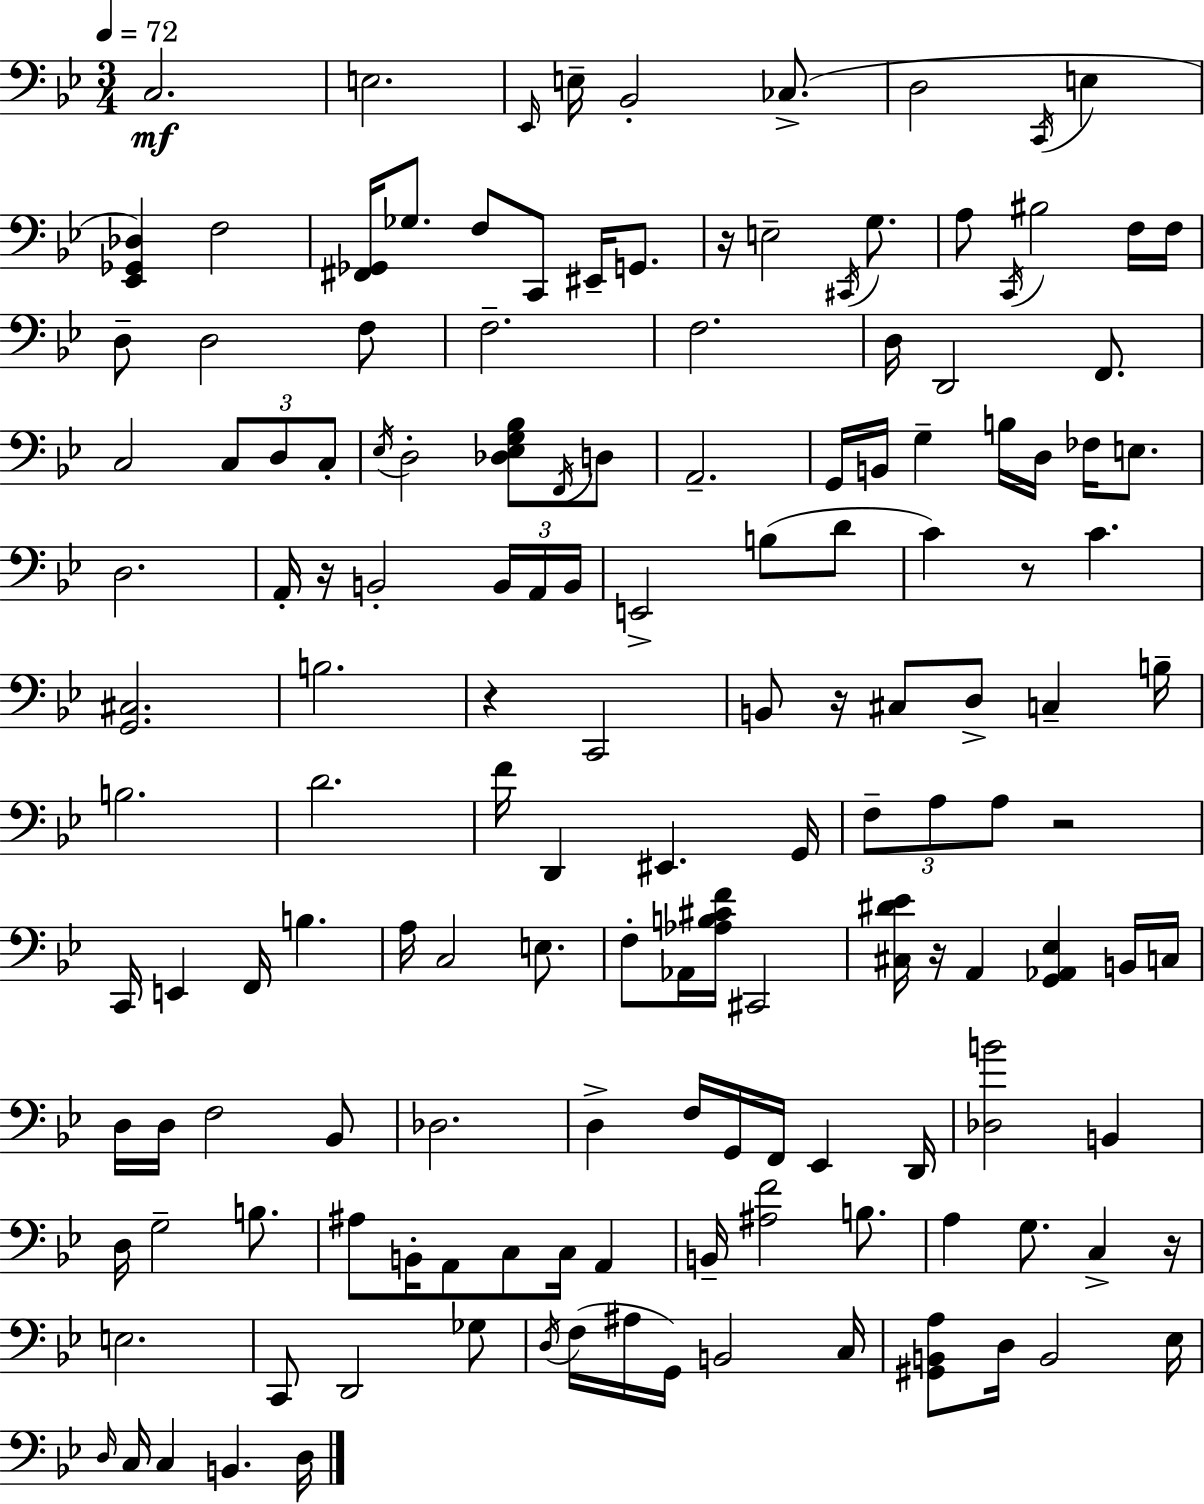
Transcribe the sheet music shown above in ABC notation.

X:1
T:
M:3/4
L:1/8
Q:1/4=72
K:Bb clef=bass
!mf!C,6 | =E,6 | {E,,/2} !tenuto!=E,/2 .B,,4 (!accent!_C,3/2 | D,4 {/C,,/2} =E,2 |
[E,,_G,,_D,]2) F,4 | [^F,,_G,,]/2 _G,3/2 =F, C,, !tenuto!^E,,/2 =G,,3/2 | z/2 !tenuto!=E,4 {/^C,,/2} G,3/2 | A, {/C,,/2} ^B,4 F,/2 F,/2 |
!tenuto!D, D,4 F, | !tenuto!F,6 | F,6 | D,/2 D,,4 F,,3/2 |
C,4 (3C, D, .C, | {/E,/2} .D,4 [_D,E,G,B,] {/F,,/2} =D, | !tenuto!A,,6 | G,,/2 =B,,/2 !tenuto!G,2 =B,/2 D,/2 _F,/2 =E,3/2 |
D,6 | .A,,/2 z/2 .=B,,4 (3=B,,/2 A,,/2 =B,,/2 | !accent!=E,,4 (=B, D | C2) z C3 |
[G,,^C,]6 | =B,6 | z2 C,,4 | =B,, z/2 ^C, !accent!D, !tenuto!=C,2 !tenuto!=B,/2 |
=B,6 | D6 | F/2 D,,2 ^E,,3 G,,/2 | (3!tenuto!F, A, A, z4 |
C,,/2 =E,,2 F,,/2 =B,3 | A,/2 C,4 =E,3/2 | .F, _A,,/2 [_A,=B,^CF]/2 ^C,,4 | [^C,^DE]/2 z/2 A,,2 [G,,_A,,E,]2 =B,,/2 =C,/2 |
D,/2 D,/2 F,4 B,, | _D,6 | !accent!D,2 F,/2 G,,/2 F,,/2 E,,2 D,,/2 | [_D,=B]4 =B,,2 |
D,/2 !tenuto!G,4 =B,3/2 | ^A, .=B,,/2 =A,, C, C,/2 =A,,2 | !tenuto!=B,,/2 [^A,F]4 =B,3/2 | A,2 G,3/2 !accent!C,2 z/2 |
=E,6 | C,, D,,4 _G, | {/D,/2} (F,/2 ^A,/2 G,,/2) =B,,4 C,/2 | [^G,,=B,,A,] D,/2 =B,,4 E,/2 |
{D,/2} C,/2 C,2 =B,,3 D,/2 |]